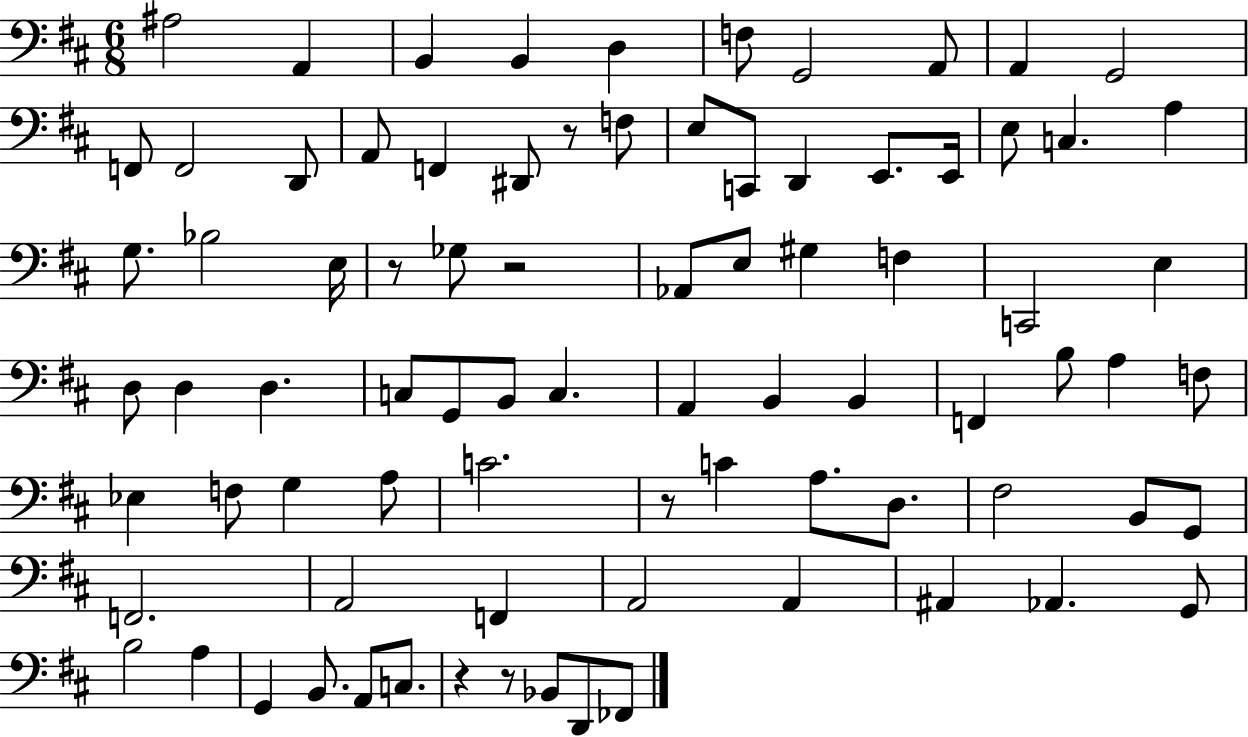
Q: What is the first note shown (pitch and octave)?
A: A#3